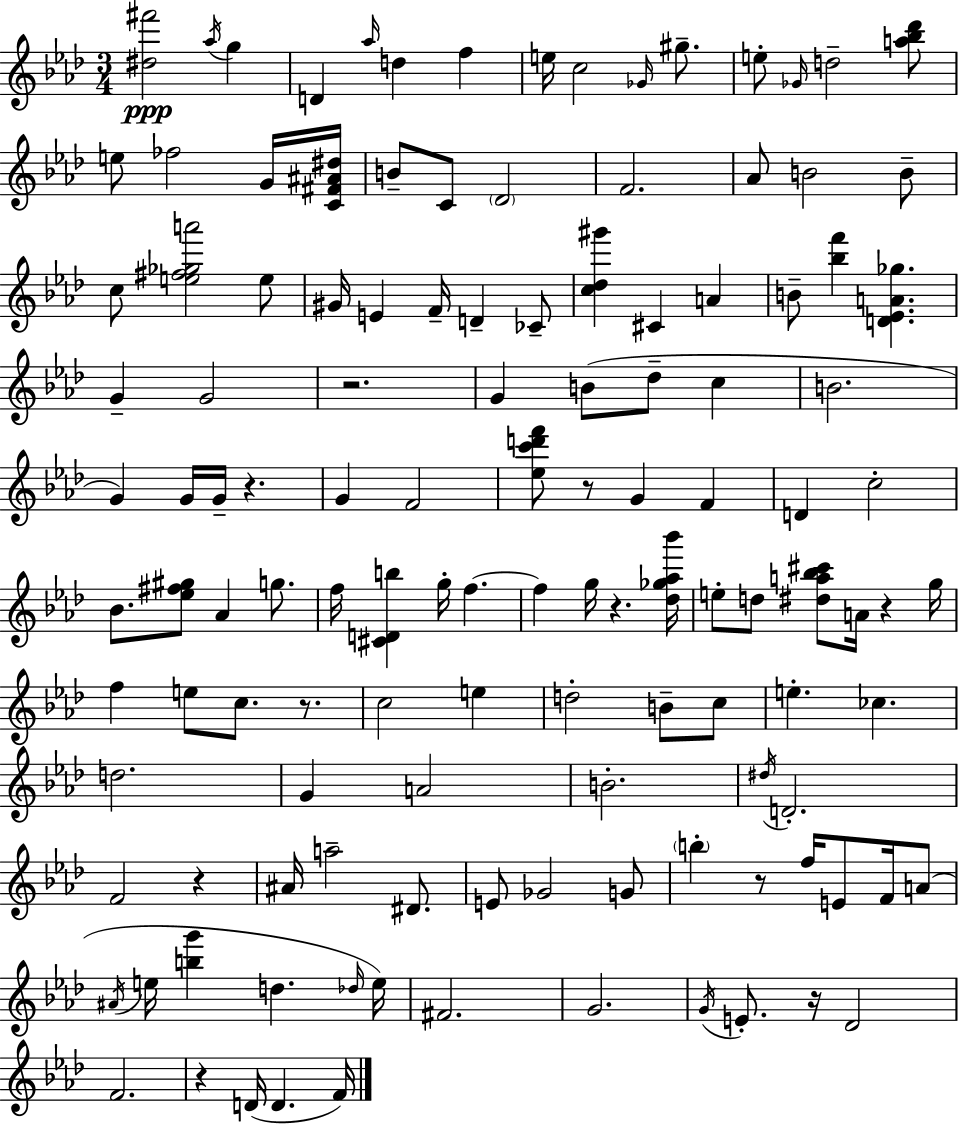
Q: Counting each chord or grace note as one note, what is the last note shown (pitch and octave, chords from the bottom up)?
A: F4